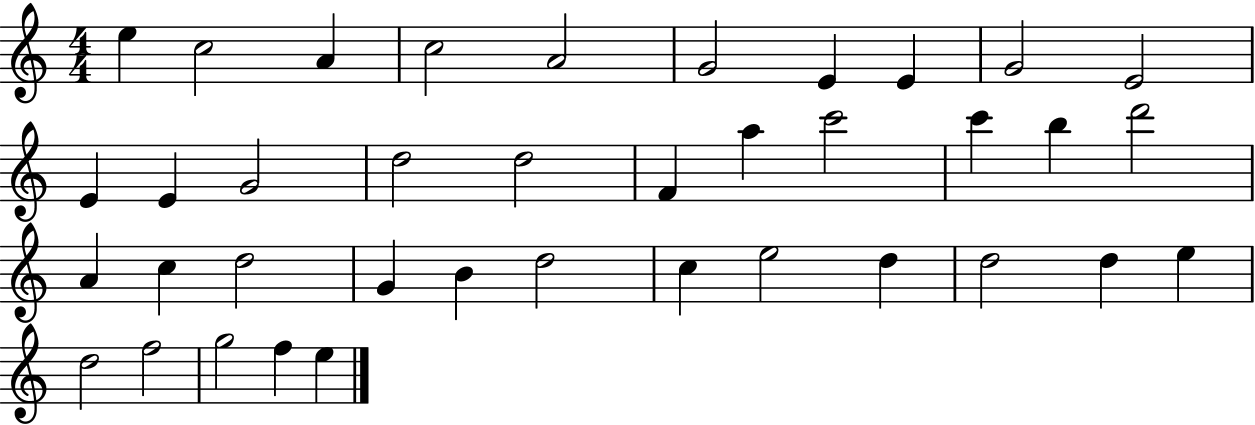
X:1
T:
M:4/4
L:1/8
K:C
e2 c4 A2 | c4 A4 | G4 E2 E2 | G4 E4 |
E2 E2 G4 | d4 d4 | F2 a2 c'4 | c'2 b2 d'4 |
A2 c2 d4 | G2 B2 d4 | c2 e4 d2 | d4 d2 e2 |
d4 f4 | g4 f2 e2 |]